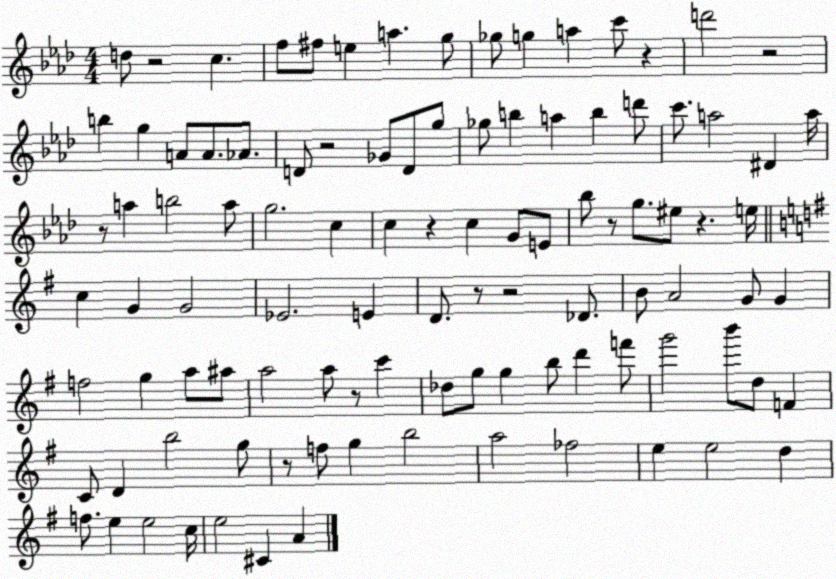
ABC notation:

X:1
T:
M:4/4
L:1/8
K:Ab
=d z4 c3 | f ^f =e2 =a3 g | _g =g2 =a2 c' z2 | =d'4 z4 |
=b2 g2 =A =A3/2 _A3/2 | =D z4 _G =D =g | _g =b2 =a2 =b2 =d' | c'3/2 =a4 ^D2 =a/2 |
z =a2 =b4 =a | g6 c2 | c2 z2 c2 G =E | b z g3/2 ^e z3 =e/2 ||
K:G
c2 G2 G4 | _E6 =E2 | D3/2 z z4 _D3/2 | B A4 G G2 |
=f4 g2 a ^a | a4 a z c'2 | _d g g2 b =d'2 =f' | g'4 b' d =F2 |
C D2 b4 g | z =f g2 b4 | a4 _f4 | e2 e4 d2 |
=f3/2 e2 e4 c/2 | e4 ^C2 A2 |]